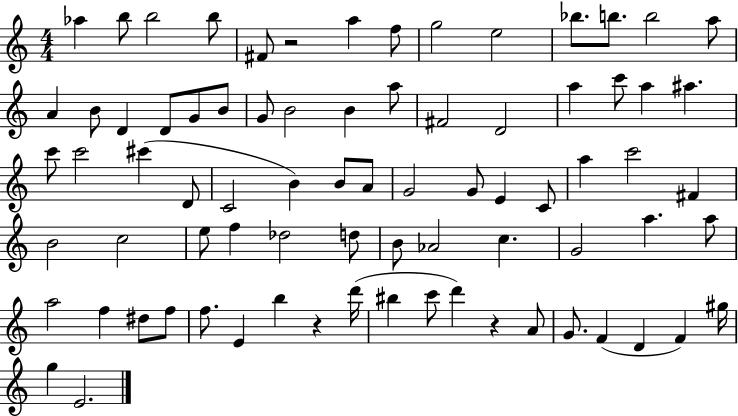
{
  \clef treble
  \numericTimeSignature
  \time 4/4
  \key c \major
  aes''4 b''8 b''2 b''8 | fis'8 r2 a''4 f''8 | g''2 e''2 | bes''8. b''8. b''2 a''8 | \break a'4 b'8 d'4 d'8 g'8 b'8 | g'8 b'2 b'4 a''8 | fis'2 d'2 | a''4 c'''8 a''4 ais''4. | \break c'''8 c'''2 cis'''4( d'8 | c'2 b'4) b'8 a'8 | g'2 g'8 e'4 c'8 | a''4 c'''2 fis'4 | \break b'2 c''2 | e''8 f''4 des''2 d''8 | b'8 aes'2 c''4. | g'2 a''4. a''8 | \break a''2 f''4 dis''8 f''8 | f''8. e'4 b''4 r4 d'''16( | bis''4 c'''8 d'''4) r4 a'8 | g'8. f'4( d'4 f'4) gis''16 | \break g''4 e'2. | \bar "|."
}